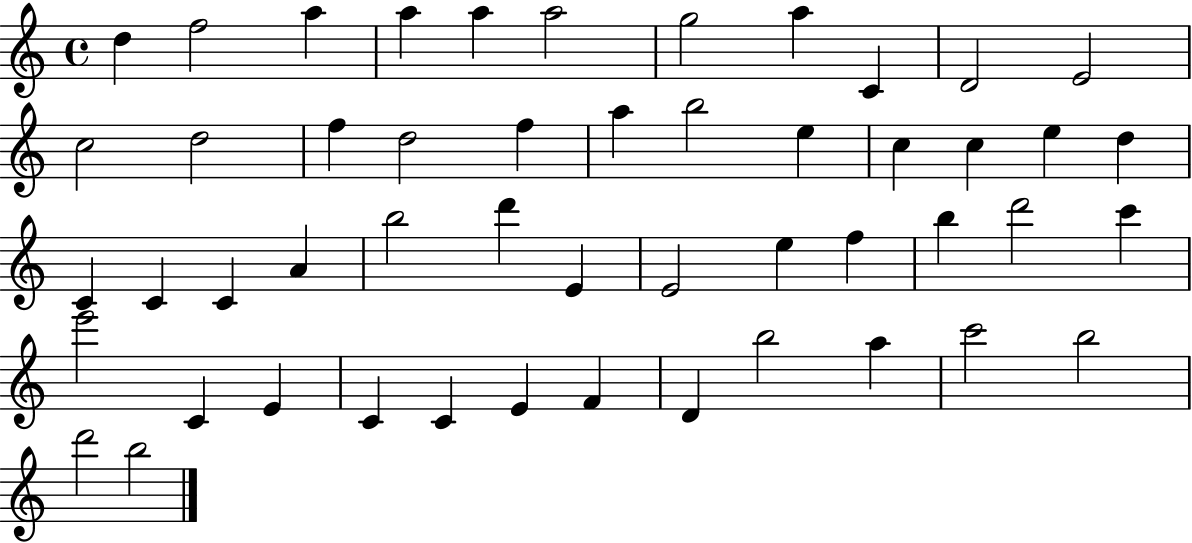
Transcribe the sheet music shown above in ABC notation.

X:1
T:
M:C
L:1/8
K:C
d2 f4 a2 | a2 a2 a4 | g4 a2 C2 | D4 E4 |
c4 d4 | f2 d4 f2 | a2 b4 e2 | c2 c2 e2 d2 |
C2 C2 C2 A2 | b4 d'2 E2 | E4 e2 f2 | b2 d'4 c'2 |
e'4 C2 E2 | C2 C2 E2 F2 | D2 b4 a2 | c'4 b4 |
d'4 b4 |]